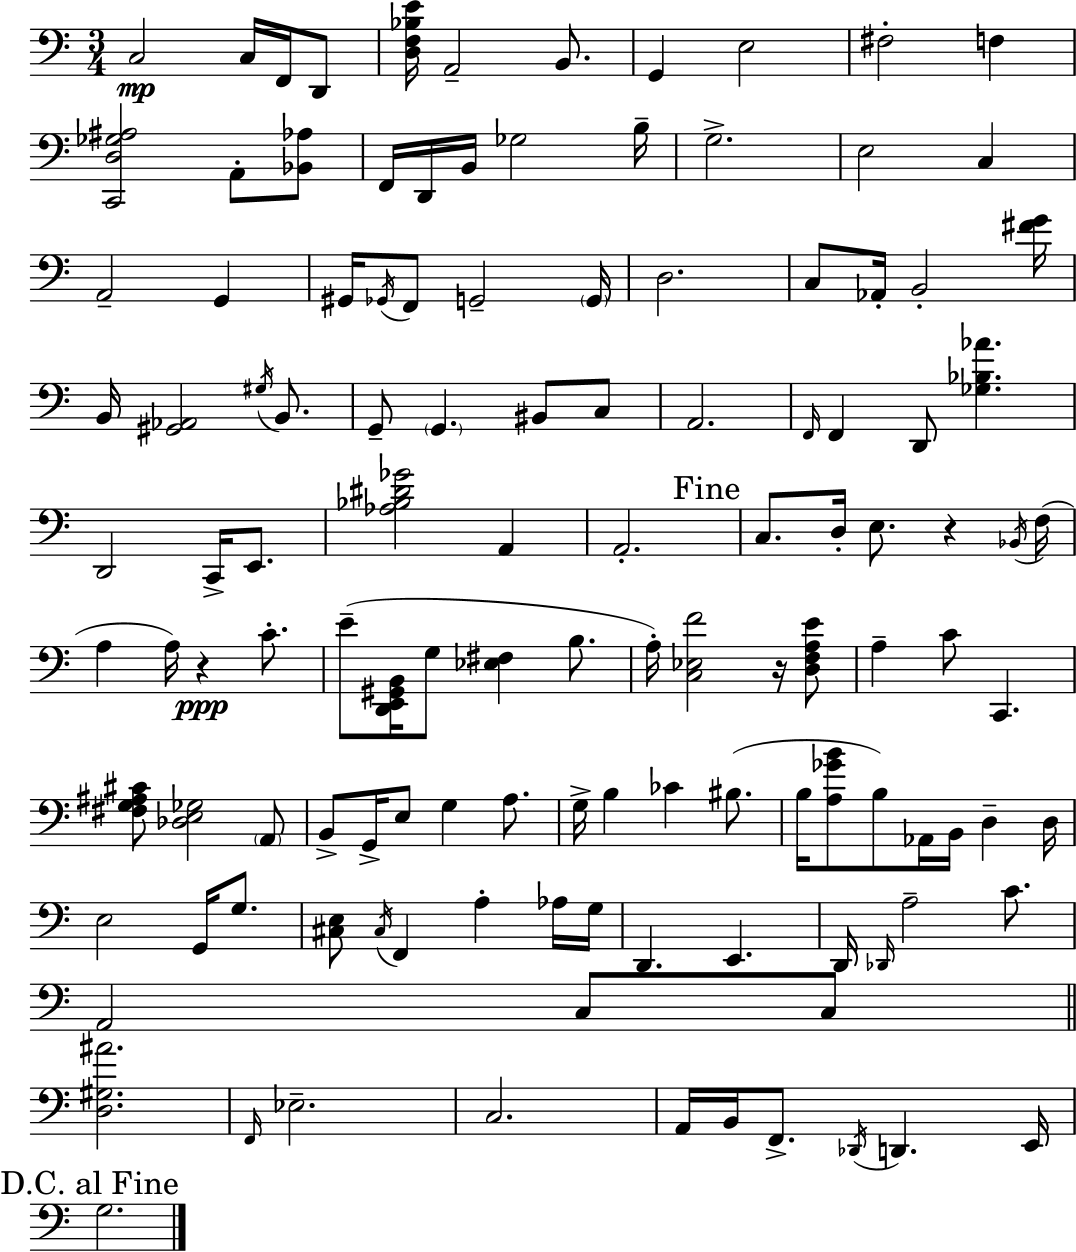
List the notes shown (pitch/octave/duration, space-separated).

C3/h C3/s F2/s D2/e [D3,F3,Bb3,E4]/s A2/h B2/e. G2/q E3/h F#3/h F3/q [C2,D3,Gb3,A#3]/h A2/e [Bb2,Ab3]/e F2/s D2/s B2/s Gb3/h B3/s G3/h. E3/h C3/q A2/h G2/q G#2/s {Gb2/s} F2/e G2/h G2/s D3/h. C3/e Ab2/s B2/h [F#4,G4]/s B2/s [G#2,Ab2]/h {G#3/s} B2/e. G2/e G2/q. B#2/e C3/e A2/h. {F2/s} F2/q D2/e [Gb3,Bb3,Ab4]/q. D2/h C2/s E2/e. [Ab3,Bb3,D#4,Gb4]/h A2/q A2/h. C3/e. D3/s E3/e. R/q {Bb2/s} F3/s A3/q A3/s R/q C4/e. E4/e [D2,E2,G#2,B2]/s G3/e [Eb3,F#3]/q B3/e. A3/s [C3,Eb3,F4]/h R/s [D3,F3,A3,E4]/e A3/q C4/e C2/q. [F#3,G3,A#3,C#4]/e [Db3,E3,Gb3]/h A2/e B2/e G2/s E3/e G3/q A3/e. G3/s B3/q Cb4/q B#3/e. B3/s [A3,Gb4,B4]/e B3/e Ab2/s B2/s D3/q D3/s E3/h G2/s G3/e. [C#3,E3]/e {C#3/s} F2/q A3/q Ab3/s G3/s D2/q. E2/q. D2/s {Db2/s} A3/h C4/e. A2/h C3/e C3/e [D3,G#3,A#4]/h. {F2/s} Eb3/h. C3/h. A2/s B2/s F2/e. {Db2/s} D2/q. E2/s G3/h.